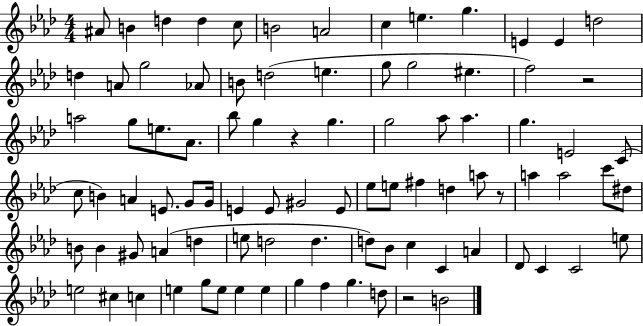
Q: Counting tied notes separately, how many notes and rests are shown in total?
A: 90